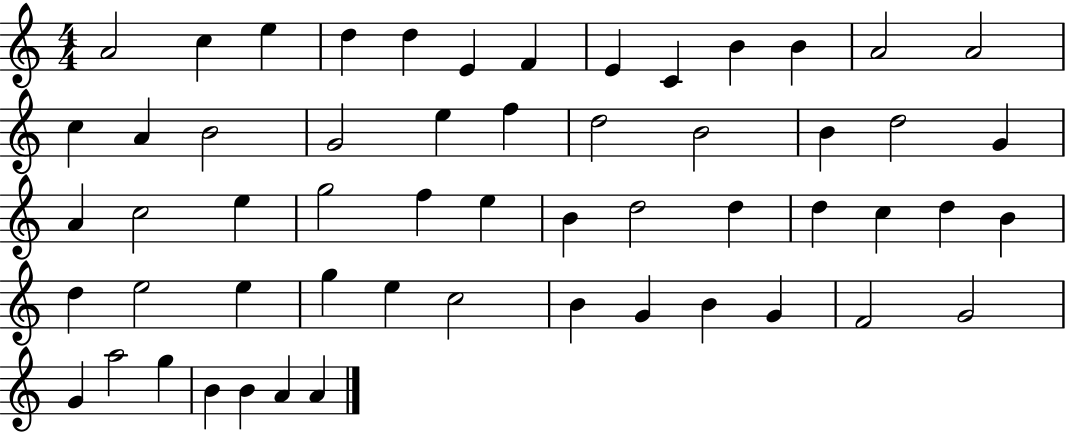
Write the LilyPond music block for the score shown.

{
  \clef treble
  \numericTimeSignature
  \time 4/4
  \key c \major
  a'2 c''4 e''4 | d''4 d''4 e'4 f'4 | e'4 c'4 b'4 b'4 | a'2 a'2 | \break c''4 a'4 b'2 | g'2 e''4 f''4 | d''2 b'2 | b'4 d''2 g'4 | \break a'4 c''2 e''4 | g''2 f''4 e''4 | b'4 d''2 d''4 | d''4 c''4 d''4 b'4 | \break d''4 e''2 e''4 | g''4 e''4 c''2 | b'4 g'4 b'4 g'4 | f'2 g'2 | \break g'4 a''2 g''4 | b'4 b'4 a'4 a'4 | \bar "|."
}